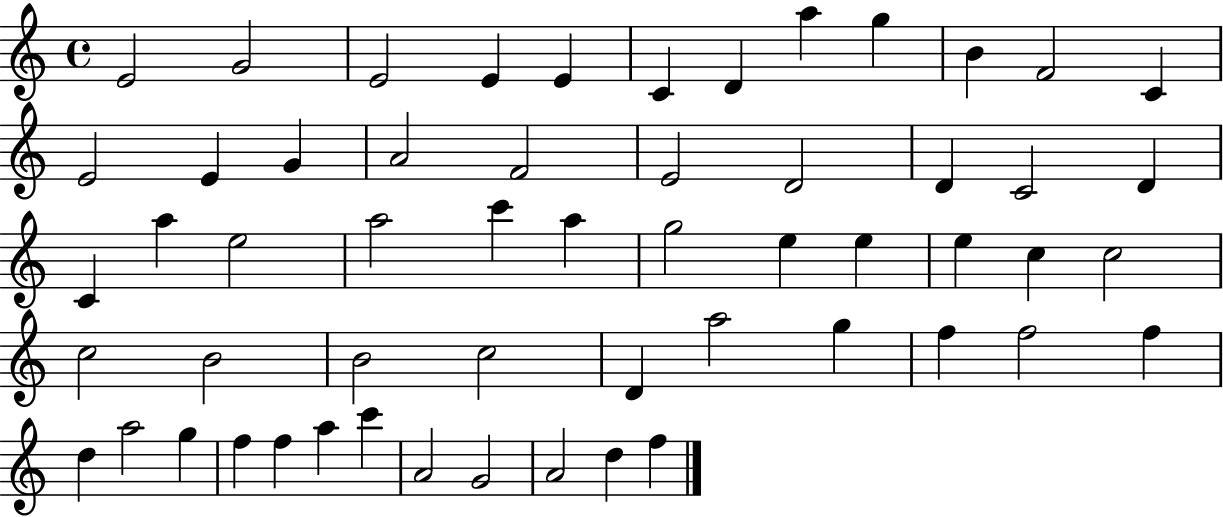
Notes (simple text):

E4/h G4/h E4/h E4/q E4/q C4/q D4/q A5/q G5/q B4/q F4/h C4/q E4/h E4/q G4/q A4/h F4/h E4/h D4/h D4/q C4/h D4/q C4/q A5/q E5/h A5/h C6/q A5/q G5/h E5/q E5/q E5/q C5/q C5/h C5/h B4/h B4/h C5/h D4/q A5/h G5/q F5/q F5/h F5/q D5/q A5/h G5/q F5/q F5/q A5/q C6/q A4/h G4/h A4/h D5/q F5/q